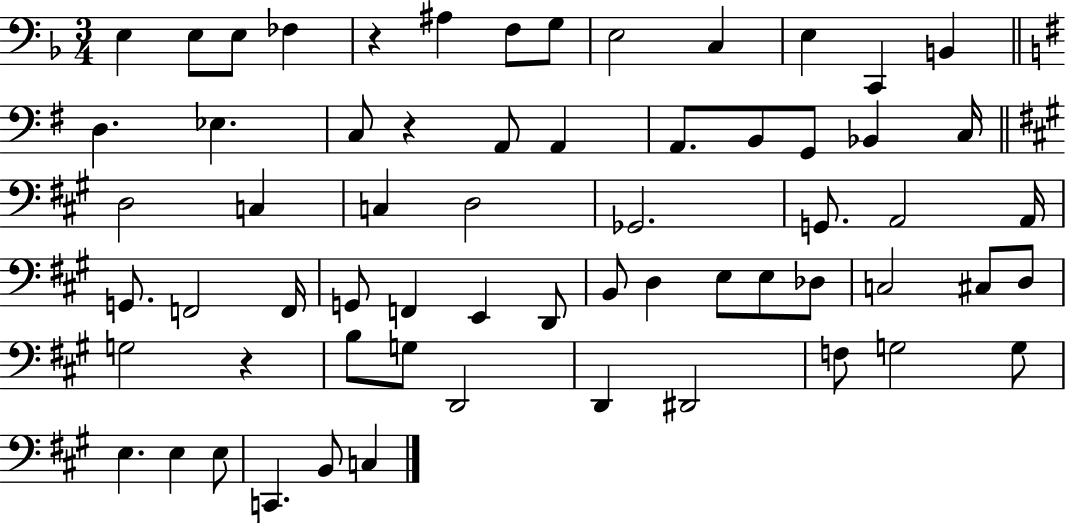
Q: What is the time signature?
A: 3/4